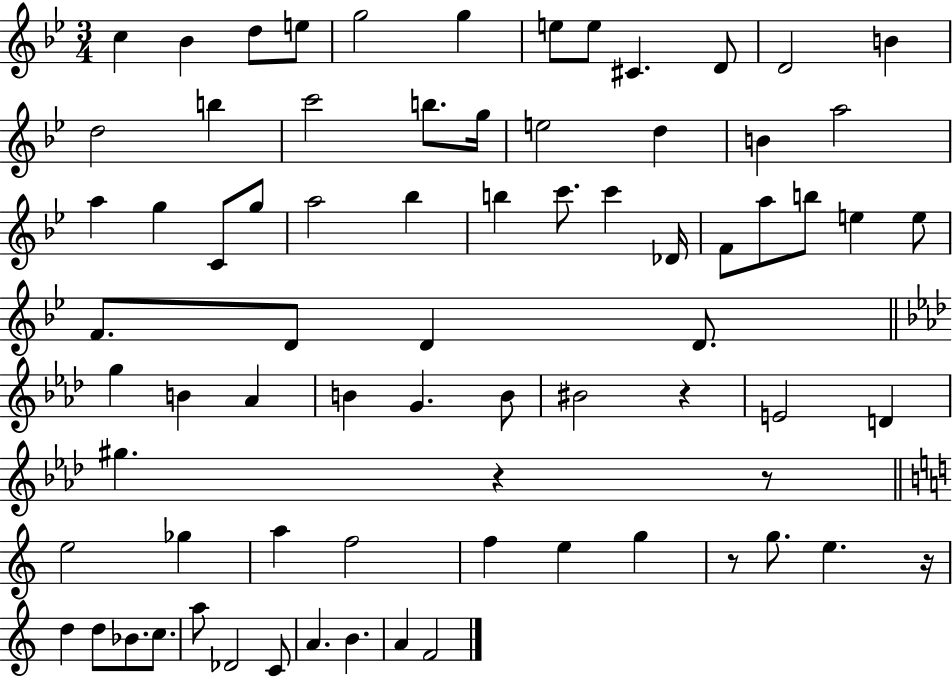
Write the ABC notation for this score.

X:1
T:
M:3/4
L:1/8
K:Bb
c2 B2 d =e | g4 g2 | =e =e ^C3 D | D4 =B2 |
d4 =b2 | c'4 =b3/2 g/2 | =e4 d2 | =B2 a4 |
a2 g2 C g | a4 b2 | =b2 c'3/2 c'2 _D/2 | F a =b =e2 =e |
F3/2 D D2 D3/2 ||
K:Ab
g2 =B2 A2 | =B2 G3 =B | ^B4 z2 | =E4 =D2 |
^g3 z2 z ||
K:C
e4 _g2 | a2 f4 | f2 e2 g2 | z g3/2 e3 z/2 |
d2 d _B3/2 c3/2 | a _D4 C | A3 B3 | A2 F4 |]